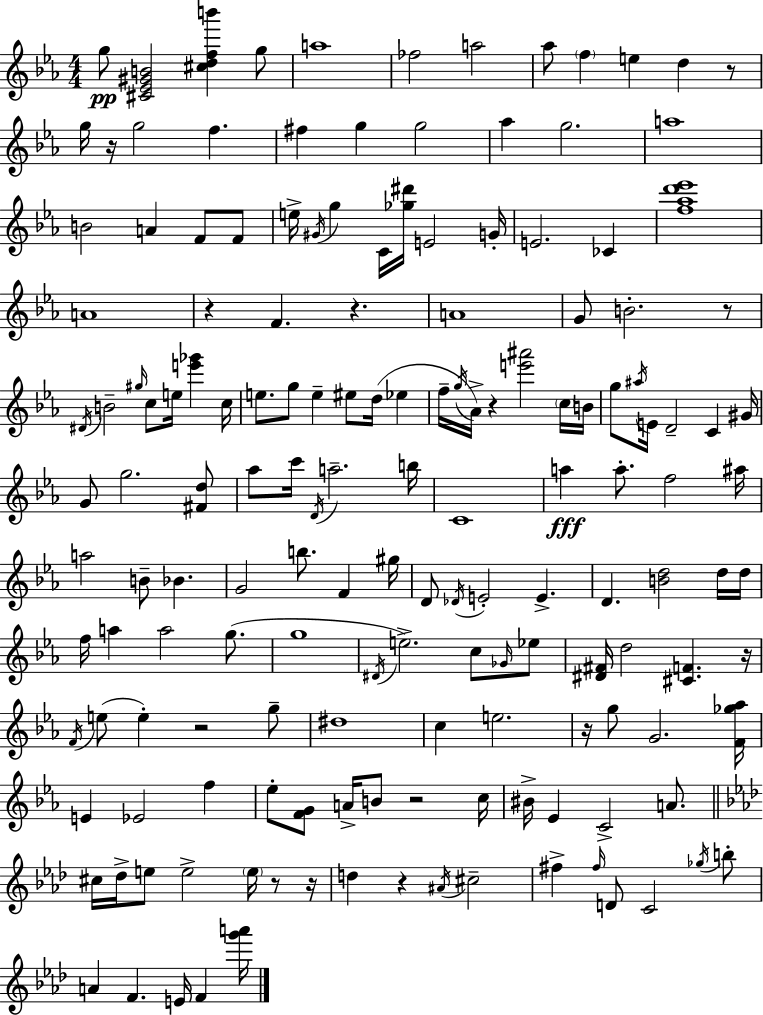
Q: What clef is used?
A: treble